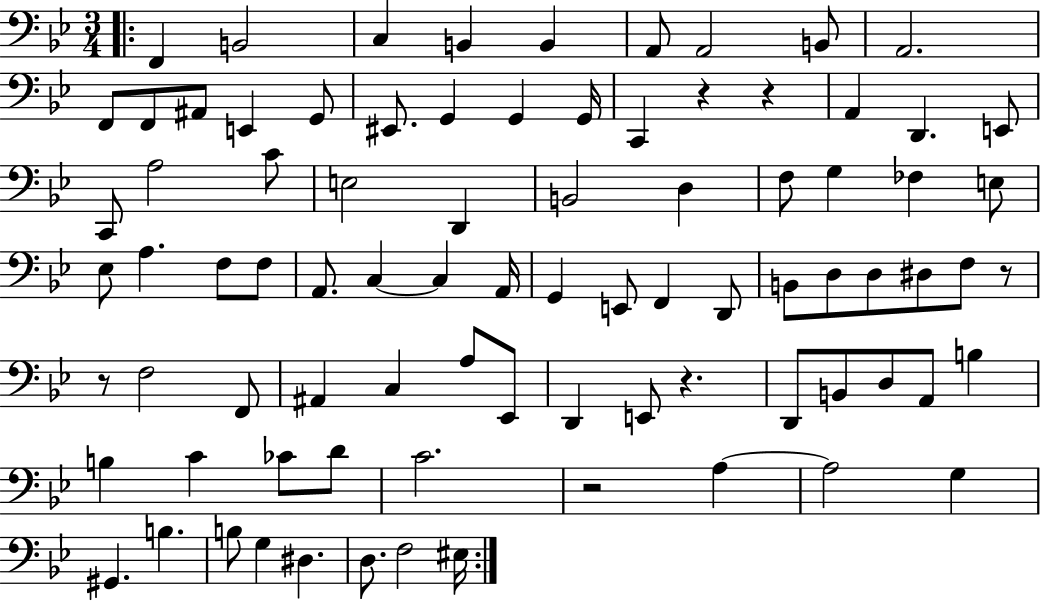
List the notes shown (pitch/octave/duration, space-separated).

F2/q B2/h C3/q B2/q B2/q A2/e A2/h B2/e A2/h. F2/e F2/e A#2/e E2/q G2/e E#2/e. G2/q G2/q G2/s C2/q R/q R/q A2/q D2/q. E2/e C2/e A3/h C4/e E3/h D2/q B2/h D3/q F3/e G3/q Fb3/q E3/e Eb3/e A3/q. F3/e F3/e A2/e. C3/q C3/q A2/s G2/q E2/e F2/q D2/e B2/e D3/e D3/e D#3/e F3/e R/e R/e F3/h F2/e A#2/q C3/q A3/e Eb2/e D2/q E2/e R/q. D2/e B2/e D3/e A2/e B3/q B3/q C4/q Cb4/e D4/e C4/h. R/h A3/q A3/h G3/q G#2/q. B3/q. B3/e G3/q D#3/q. D3/e. F3/h E#3/s